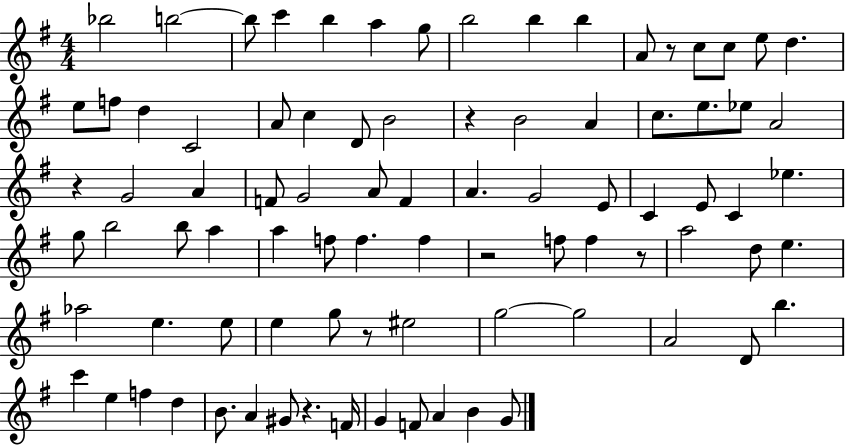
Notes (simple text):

Bb5/h B5/h B5/e C6/q B5/q A5/q G5/e B5/h B5/q B5/q A4/e R/e C5/e C5/e E5/e D5/q. E5/e F5/e D5/q C4/h A4/e C5/q D4/e B4/h R/q B4/h A4/q C5/e. E5/e. Eb5/e A4/h R/q G4/h A4/q F4/e G4/h A4/e F4/q A4/q. G4/h E4/e C4/q E4/e C4/q Eb5/q. G5/e B5/h B5/e A5/q A5/q F5/e F5/q. F5/q R/h F5/e F5/q R/e A5/h D5/e E5/q. Ab5/h E5/q. E5/e E5/q G5/e R/e E#5/h G5/h G5/h A4/h D4/e B5/q. C6/q E5/q F5/q D5/q B4/e. A4/q G#4/e R/q. F4/s G4/q F4/e A4/q B4/q G4/e